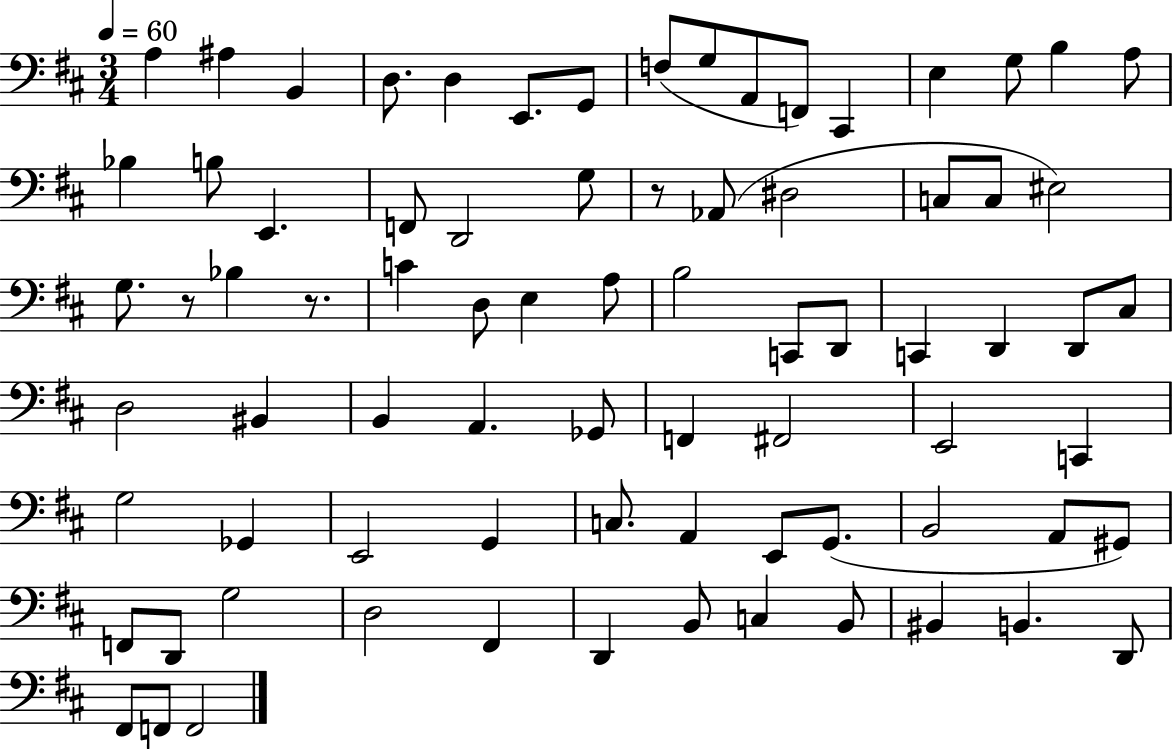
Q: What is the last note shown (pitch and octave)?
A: F2